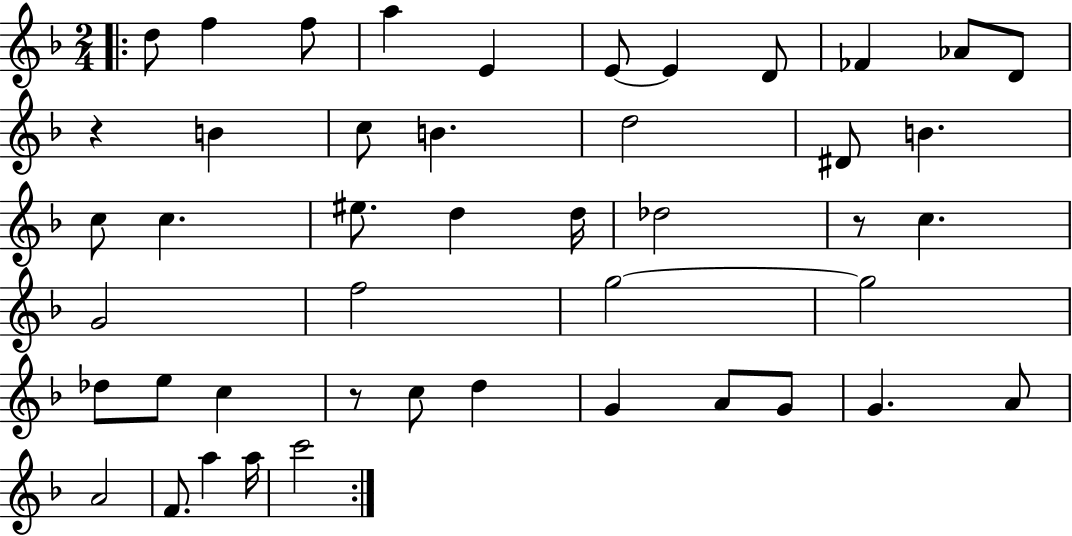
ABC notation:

X:1
T:
M:2/4
L:1/8
K:F
|: d f2 f | a2 E2 | E- E2 D | _F2 _A D |
z2 =B2 | c =B3 | d4 | ^D =B3 |
c c3 | ^e3/2 d2 d/2 | _d4 | z c3 |
G4 | f4 | g4- | g4 |
_d e c2 | z c d2 | G2 A G | G3 A |
A4 | F3/2 a2 a/2 | c'4 :|